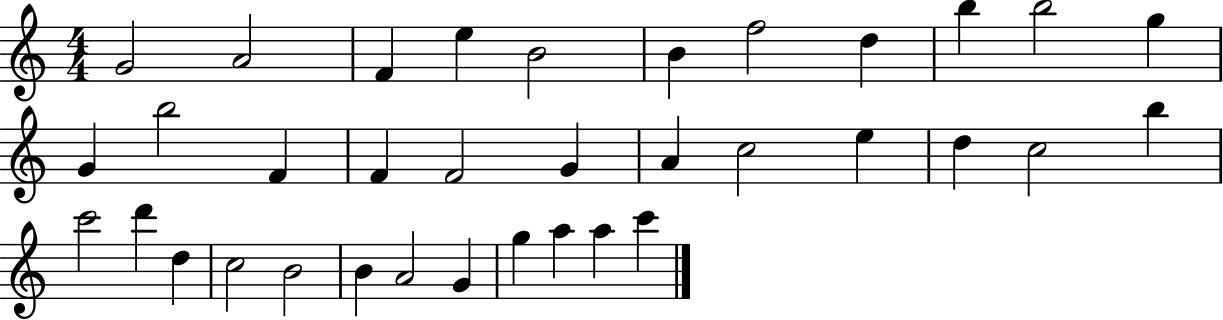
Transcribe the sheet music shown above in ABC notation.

X:1
T:
M:4/4
L:1/8
K:C
G4 A4 | F2 e2 B4 | B2 f4 d2 | b2 b4 g2 |
G2 b4 F2 | F2 F4 G2 | A2 c4 e2 | d2 c4 b2 |
c'4 d'2 d2 | c4 B4 | B2 A4 G2 | g2 a2 a2 c'2 |]